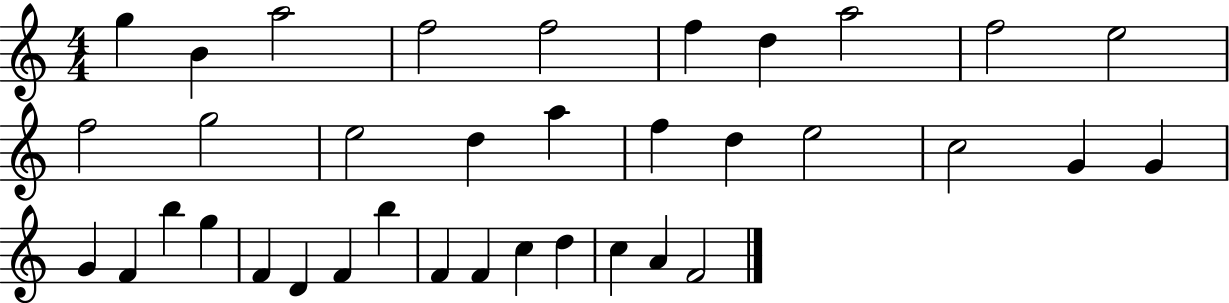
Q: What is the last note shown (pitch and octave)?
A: F4